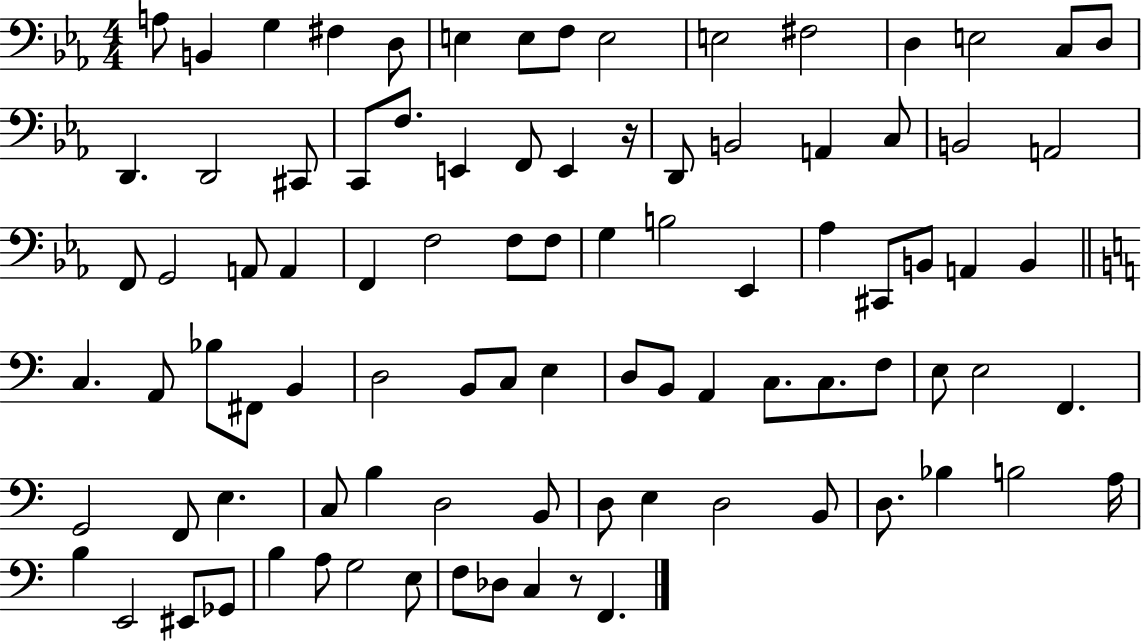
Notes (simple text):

A3/e B2/q G3/q F#3/q D3/e E3/q E3/e F3/e E3/h E3/h F#3/h D3/q E3/h C3/e D3/e D2/q. D2/h C#2/e C2/e F3/e. E2/q F2/e E2/q R/s D2/e B2/h A2/q C3/e B2/h A2/h F2/e G2/h A2/e A2/q F2/q F3/h F3/e F3/e G3/q B3/h Eb2/q Ab3/q C#2/e B2/e A2/q B2/q C3/q. A2/e Bb3/e F#2/e B2/q D3/h B2/e C3/e E3/q D3/e B2/e A2/q C3/e. C3/e. F3/e E3/e E3/h F2/q. G2/h F2/e E3/q. C3/e B3/q D3/h B2/e D3/e E3/q D3/h B2/e D3/e. Bb3/q B3/h A3/s B3/q E2/h E#2/e Gb2/e B3/q A3/e G3/h E3/e F3/e Db3/e C3/q R/e F2/q.